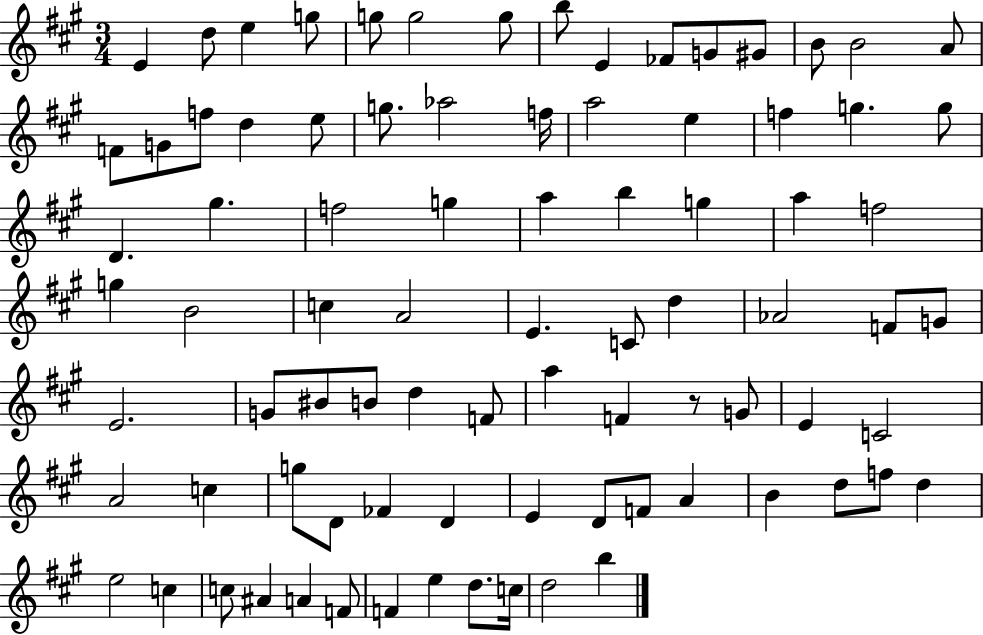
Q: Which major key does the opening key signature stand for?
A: A major